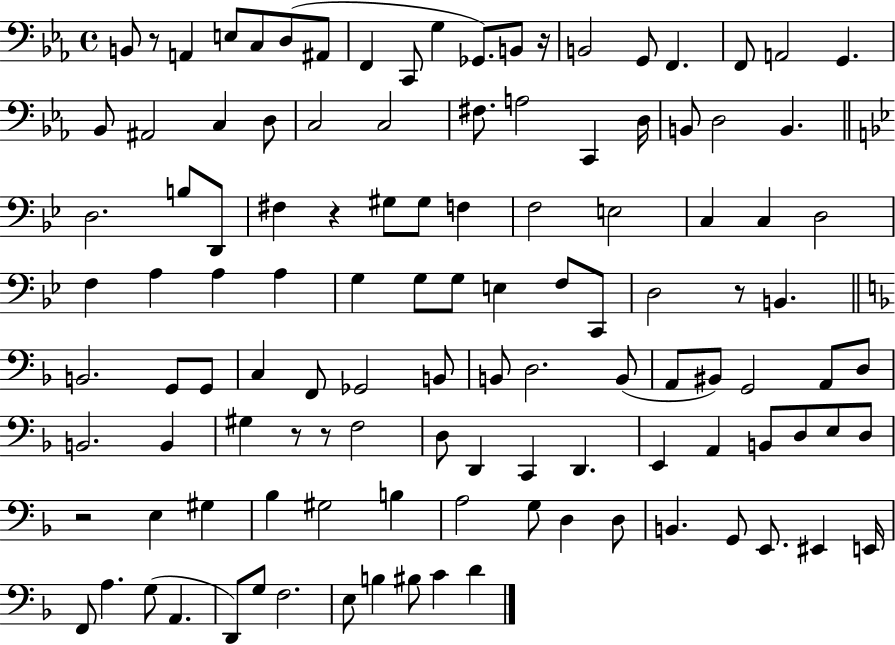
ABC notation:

X:1
T:
M:C
L:1/8
K:Eb clef=bass
=B,, z =A,,2 =E, C, (D, ^A,, | F,,2 C,, G,2 _G,,3/2) =B,, z/2 | =B,,4 G,, F,,3 | F,, =A,,4 G,,3 |
B,, ^A,,4 C,2 D, | C,4 C,4 | ^F,3/2 =A,4 C,,2 D,/2 | =B,, D,4 =B,,3 ||
K:Bb clef=bass
D,6 =B, D,, | ^F,2 z2 ^G, ^G, =F,2 | F,4 =E,4 | C,2 C,2 D,4 |
F,2 A,2 A,2 A,2 | G,2 G, G, =E,2 F, C,, | D,4 z =B,,3 ||
K:F clef=bass
=B,,6 G,, G,, | C,2 F,, _G,,4 =B,, | =B,, D,6 (=B,, | A,, ^B,,) G,,4 A,, D, |
=B,,6 =B,,2 | ^G,2 z z F,4 | D, D,,2 C,,2 D,,3 | E,,2 A,,2 =B,, D, E, D, |
z4 E,2 ^G,2 | B,2 ^G,4 =B,2 | A,4 G, D,2 D, | =B,,3 G,, E,,3/2 ^E,,2 =E,,/2 |
F,, A,3 (G, A,,3 | D,,) G, F,6 | E, =B,2 ^B, C2 D2 |]